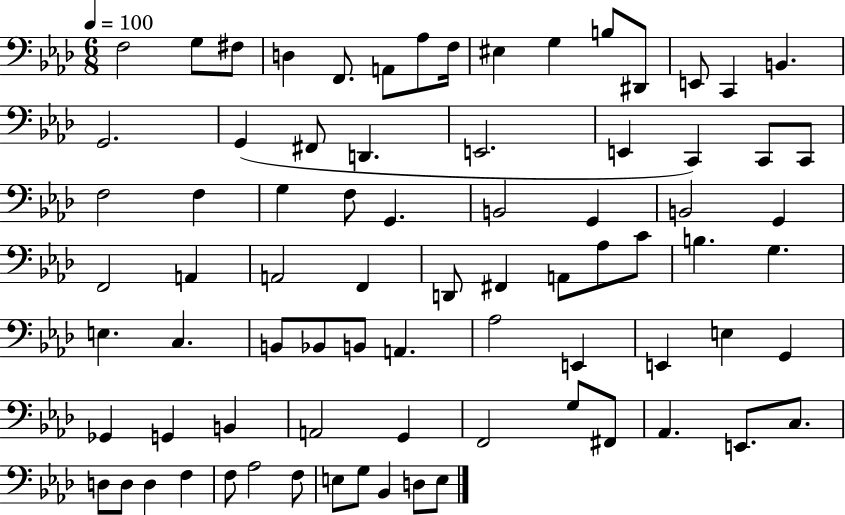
X:1
T:
M:6/8
L:1/8
Q:1/4=100
K:Ab clef=bass
F,4 G, ^F, | =D,2 F,,3/2 =A,, _A, F,/2 | ^E,2 G,2 =B, ^D,, | =E,, C,,2 =B,,3 |
G,,6 | (G,,2 ^F,, =D,,3 | =E,,6 | =E,,2 C,,2) C,, C,, |
F,4 F,2 | G,2 F, G,,3 | =B,,4 G,,2 | =B,,4 G,,2 |
F,,4 =A,,2 | =A,,4 F,,2 | =D,, ^F,,2 =A,, _A, C | =B,3 G,3 |
=E,3 C,3 | =B,, _B,, =B,, =A,,3 | A,4 =E,,2 | =E,,2 =E,2 G,,2 |
_G,,2 =G,,2 =B,,2 | =A,,4 G,,2 | F,,4 G, ^F,, | A,,3 =E,,3/2 C,3/2 |
=D, =D, =D,2 F,2 | F, A,4 F, | =E, G, B,,2 =D, =E, |]